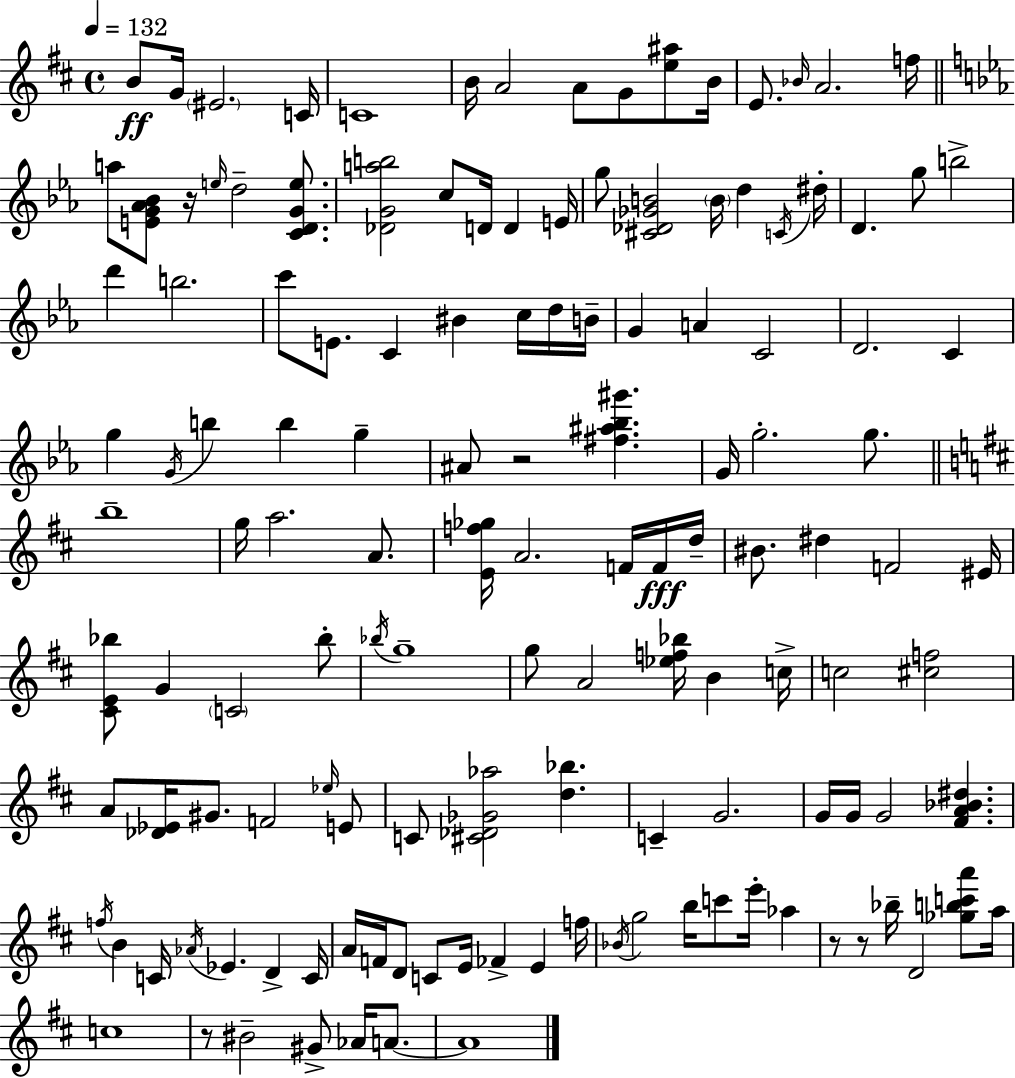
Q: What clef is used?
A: treble